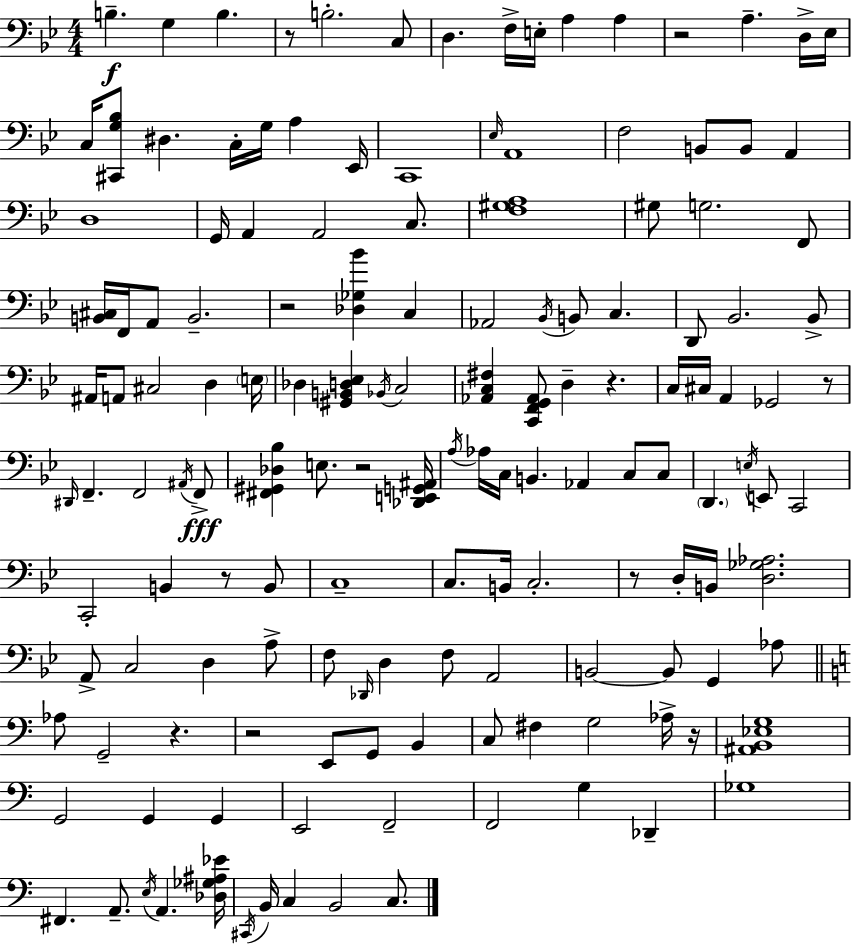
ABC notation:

X:1
T:
M:4/4
L:1/8
K:Bb clef=bass
!f!!tenuto!=B,3 G,2 =B,3 | z .=B,6 C, | D,3 !accent!F,/2 .=E,/2 A,2 A,2 | z4 !tenuto!A,3 !accent!D,/2 E,/2 |
C,/2 [^C,,G,B,] ^D,3 .=C,/2 G,/2 A,2 E,,/2 | C,,8 | {E,/2} A,,8 | F,4 =B,, =B,, A,,2 |
D,8 | G,,/2 A,,2 A,,4 C,3/2 | [F,^G,A,]8 | ^G, =G,6 F,, |
[=B,,^C,]/2 F,,/2 A,, !tenuto!=B,,6 | z4 [_D,_G,B]2 C,2 | _A,,4 {/B,,/2} =B,, C,3 | D,, B,,6 !accent!B,, |
^A,,/2 =A,, ^C,4 D,2 =E,/2 | _D,2 [^G,,=B,,=D,E,]2 {/_B,,/2} C,4 | [_A,,C,^F,]2 [C,,=F,,G,,_A,,] !tenuto!D,2 z3 | C,/2 ^C,/2 A,,2 _G,,4 z |
{^D,,/2} !tenuto!F,,3 F,,4 {/^A,,/2} !fff!!accent!F,, | [^F,,^G,,_D,B,]2 =E,3/2 z4 [_D,,=E,,=G,,^A,,]/2 | {/A,/2} _A,/2 C,/2 =B,,3 _A,,2 C, C, | D,,3 {/=E,/2} =E,, C,,4 |
.C,,4 =B,,2 z =B,, | !tenuto!C,8 | C,3/2 =B,,/2 .C,6 | z .D,/2 =B,,/2 [D,_G,_A,]6 |
!accent!A,, C,4 D,2 !accent!A, | F, {_D,,/2} =D,2 F, A,,4 | =B,,4- =B,, G,,2 _A, ||
K:C clef=bass
_A, !tenuto!G,,4 z3 | z4 E,, G,, B,,2 | C, ^F,2 G,4 !accent!_A,/2 z/2 | [^A,,B,,_E,G,]8 |
G,,4 G,,2 G,,2 | E,,4 !tenuto!F,,4 | F,,4 G,2 !tenuto!_D,,2 | _G,8 |
^F,,3 !tenuto!A,,3/2 {/E,/2} A,,3 [_D,_G,^A,_E]/2 | {/^C,,/2} B,,/2 =C,2 B,,4 =C,3/2 |]